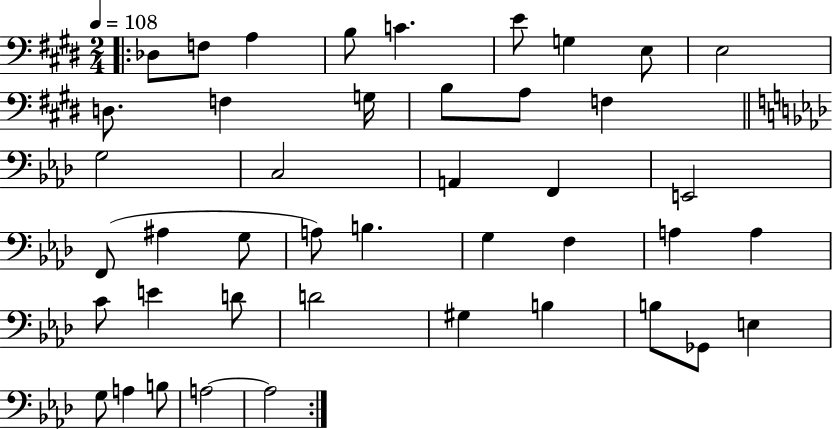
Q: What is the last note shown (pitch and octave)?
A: A3